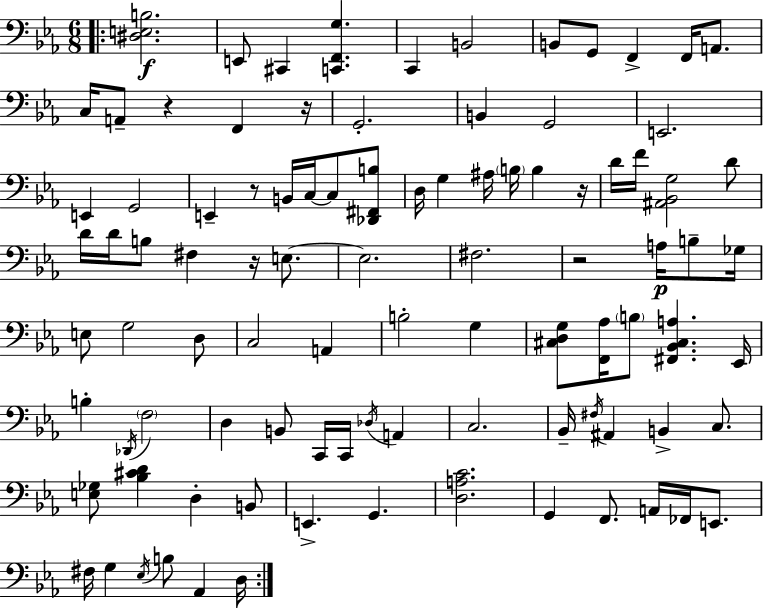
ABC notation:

X:1
T:
M:6/8
L:1/8
K:Eb clef=bass
|: !f![^D,=E,=B,]6 | =E,, ^C,,2 [=C,,F,,G,]3 | C,,2 =B,,4 | =B,, G,, !accent!F,,2 F,,/2 =A,,3/2 |
C,/2 !tenuto!=A,, z2 F,,2 z/2 | .G,,6 | =B,,2 G,,4 | =E,,6 |
=E,,2 G,,4 | !tenuto!=E,,2 z =B,,/2 C,/2- C, [_D,,^F,,=B,] | D,/2 G,2 ^A,/2 =B,/2 =B,2 z/2 | D/2 F/2 [^A,,B,,G,]4 D |
D/2 D/2 =B, ^F,2 z/2 =E,3/2- | =E,6 | ^F,6 | z4 !p!=A,/2 !tenuto!=B, _G,/2 |
=E, G,4 D, | C,4 =A,,2 | .=B,4 G,2 | [^C,D,G,] [F,,A,]/2 =B, [^F,,_B,,^C,=A,]3 E,,/2 |
.=B,2 {/_D,,/2} F,4 | D,2 =B,, C,,/2 C,,/2 {/_D,/2} =A,,2 | C,6 | !tenuto!B,,/2 {/^F,/2} ^A,,2 !accent!=B,,2 C,3/2 |
[=E,_G,] [B,^CD]2 .D,2 =B,, | !accent!=E,,3 G,,3 | [D,=A,C]6 | G,,2 F,,3/2 =A,,/2 _F,,/2 =E,,3/2 |
^F,/2 G,2 {/E,/2} =B, A,,2 D,/2 :|